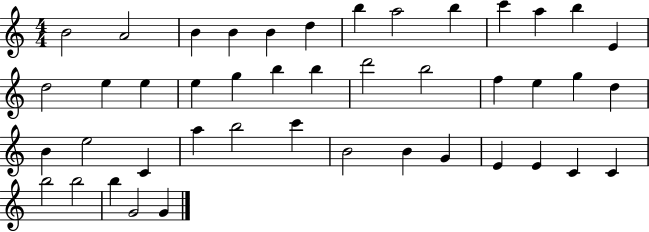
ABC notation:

X:1
T:
M:4/4
L:1/8
K:C
B4 A4 | B2 B2 B2 d2 | b2 a4 b2 | c'2 a2 b2 E2 |
d4 e2 e2 | e2 g2 b2 b2 | d'4 b4 | f2 e2 g2 d2 |
B2 e4 C2 | a2 b4 c'2 | B4 B2 G2 | E2 E2 C2 C2 |
b4 b4 | b2 G4 G2 |]